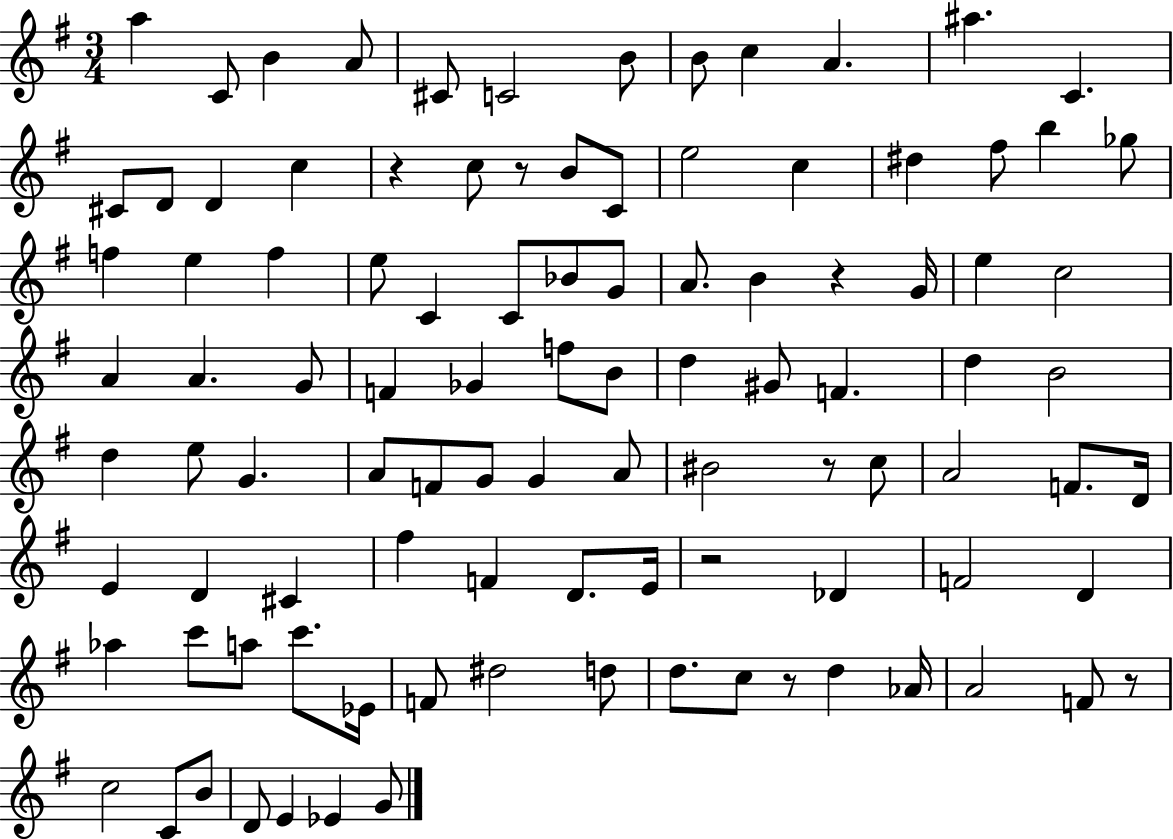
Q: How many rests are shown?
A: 7